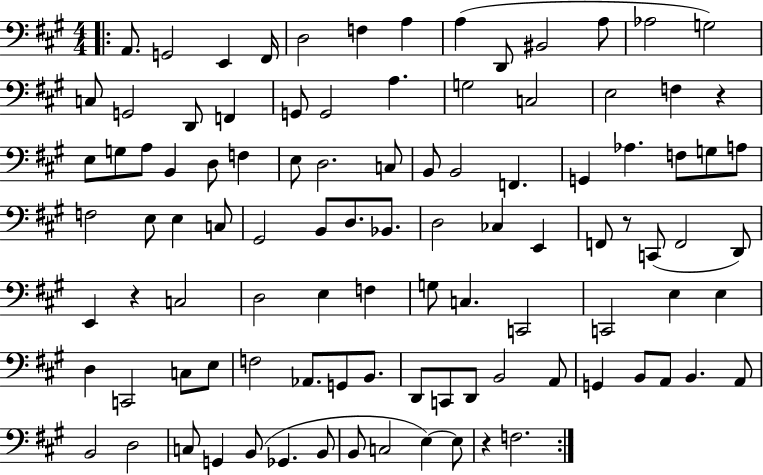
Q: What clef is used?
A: bass